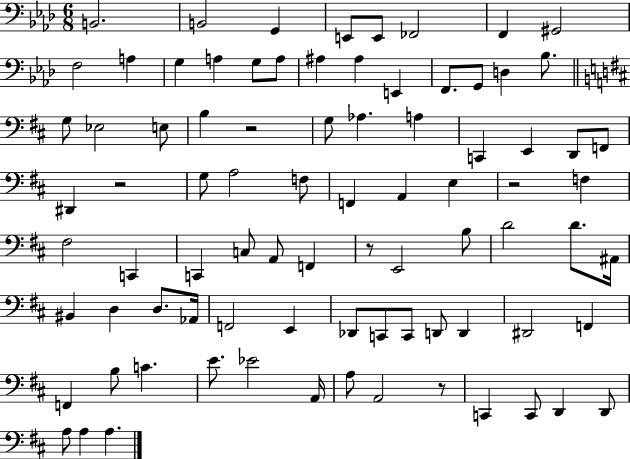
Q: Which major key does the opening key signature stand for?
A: Ab major